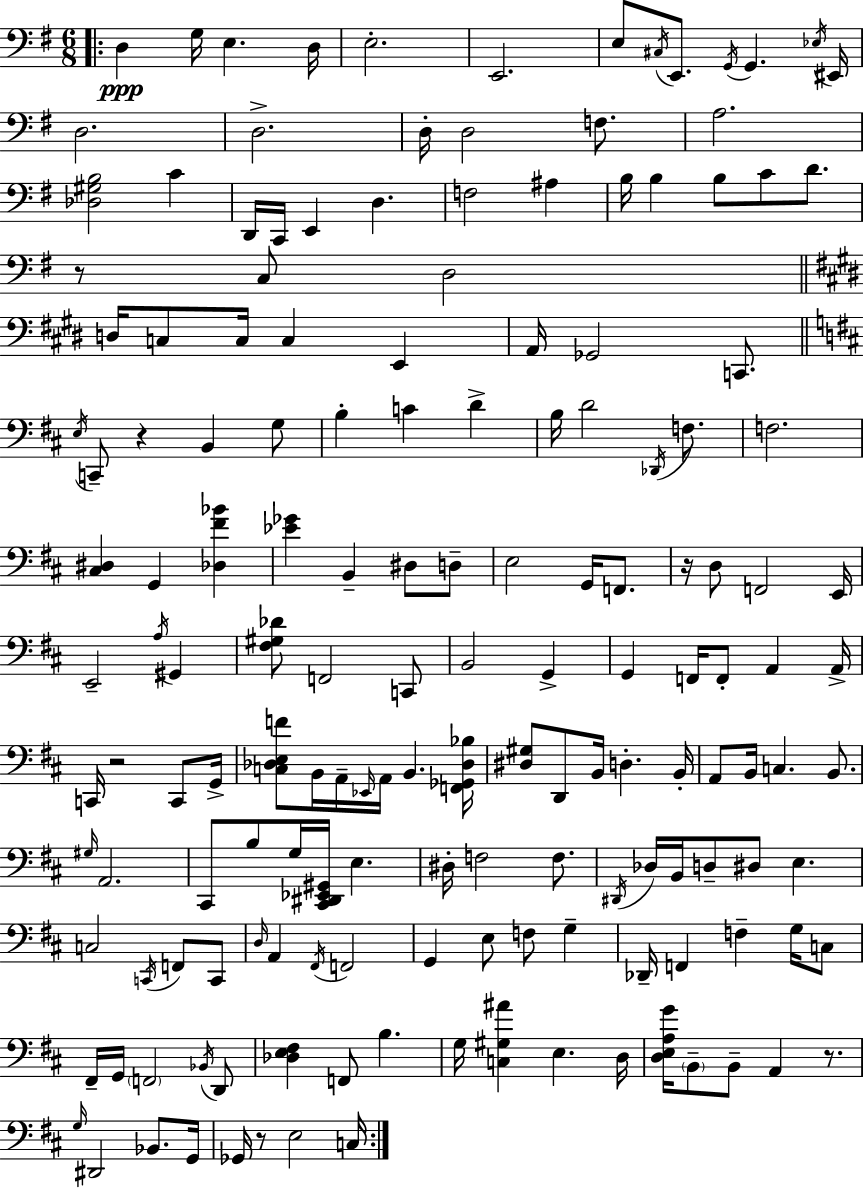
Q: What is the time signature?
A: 6/8